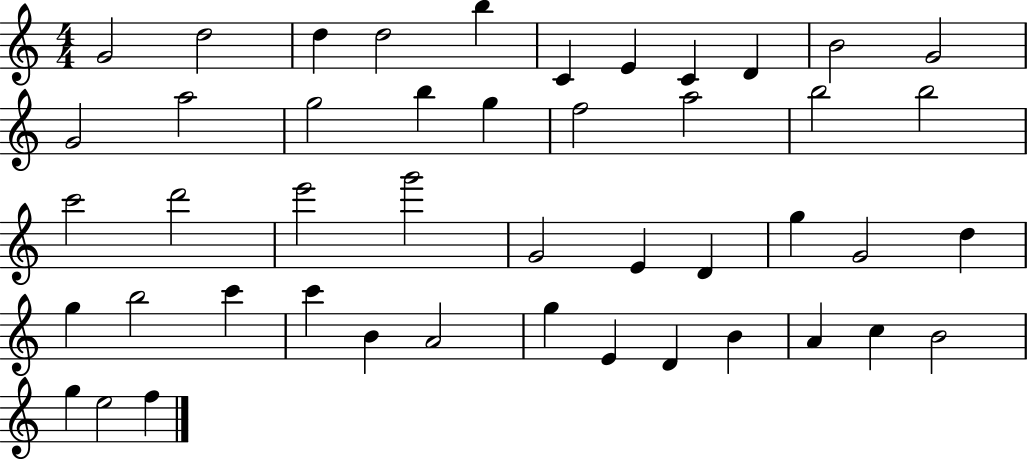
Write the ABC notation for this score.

X:1
T:
M:4/4
L:1/8
K:C
G4 d4 | d2 d4 b2 | C2 E2 C2 D2 | B4 G4 |
G4 a4 | g4 b2 g2 | f4 a4 | b4 b4 |
c'4 d'4 | e'4 g'4 | G4 E2 D2 | g2 G4 d2 |
g2 b4 c'2 | c'2 B2 A4 | g2 E2 D2 B2 | A2 c2 B4 |
g2 e4 f2 |]